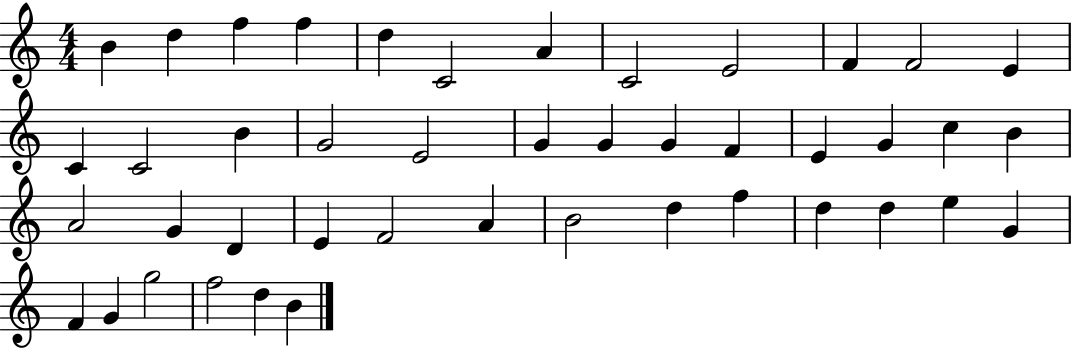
B4/q D5/q F5/q F5/q D5/q C4/h A4/q C4/h E4/h F4/q F4/h E4/q C4/q C4/h B4/q G4/h E4/h G4/q G4/q G4/q F4/q E4/q G4/q C5/q B4/q A4/h G4/q D4/q E4/q F4/h A4/q B4/h D5/q F5/q D5/q D5/q E5/q G4/q F4/q G4/q G5/h F5/h D5/q B4/q